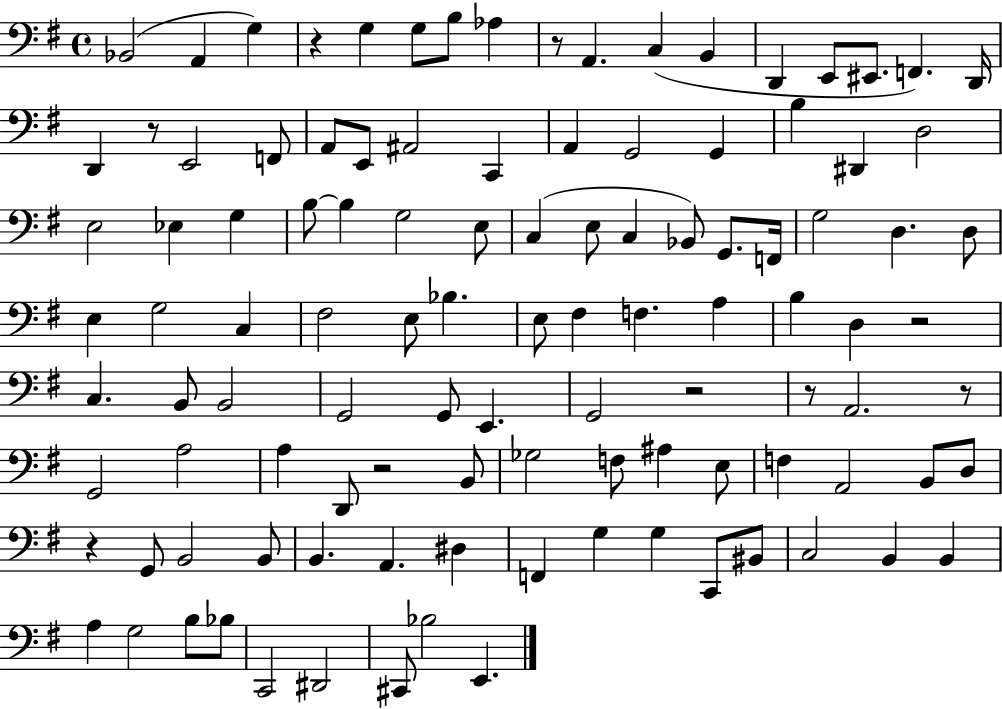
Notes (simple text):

Bb2/h A2/q G3/q R/q G3/q G3/e B3/e Ab3/q R/e A2/q. C3/q B2/q D2/q E2/e E#2/e. F2/q. D2/s D2/q R/e E2/h F2/e A2/e E2/e A#2/h C2/q A2/q G2/h G2/q B3/q D#2/q D3/h E3/h Eb3/q G3/q B3/e B3/q G3/h E3/e C3/q E3/e C3/q Bb2/e G2/e. F2/s G3/h D3/q. D3/e E3/q G3/h C3/q F#3/h E3/e Bb3/q. E3/e F#3/q F3/q. A3/q B3/q D3/q R/h C3/q. B2/e B2/h G2/h G2/e E2/q. G2/h R/h R/e A2/h. R/e G2/h A3/h A3/q D2/e R/h B2/e Gb3/h F3/e A#3/q E3/e F3/q A2/h B2/e D3/e R/q G2/e B2/h B2/e B2/q. A2/q. D#3/q F2/q G3/q G3/q C2/e B#2/e C3/h B2/q B2/q A3/q G3/h B3/e Bb3/e C2/h D#2/h C#2/e Bb3/h E2/q.